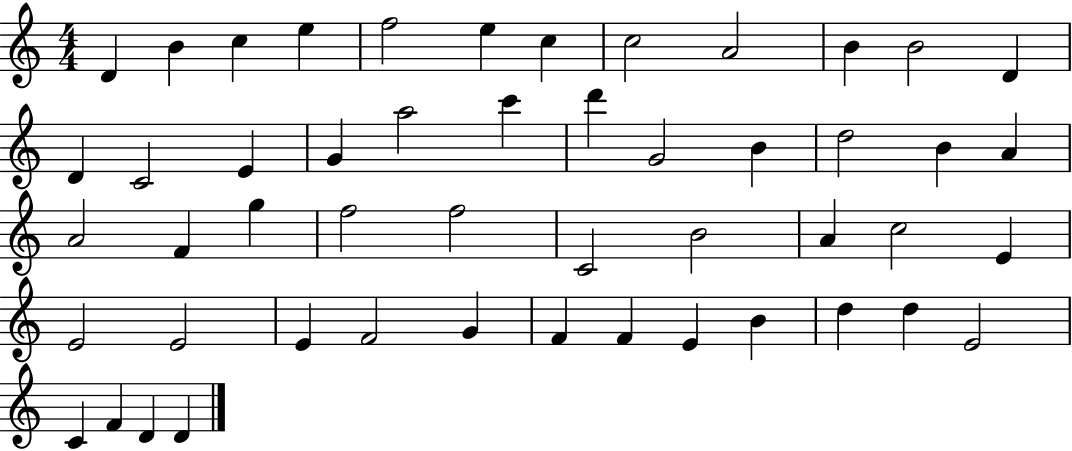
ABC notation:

X:1
T:
M:4/4
L:1/8
K:C
D2 B2 c2 e2 | f4 e2 c2 | c4 A4 | B2 B4 D2 |
D2 C4 E2 | G2 a4 c'2 | d'2 G4 B2 | d4 B2 A2 |
A4 F2 g2 | f4 f4 | C4 B4 | A2 c4 E2 |
E4 E4 | E2 F4 G2 | F2 F2 E2 B2 | d2 d2 E4 |
C2 F2 D2 D2 |]